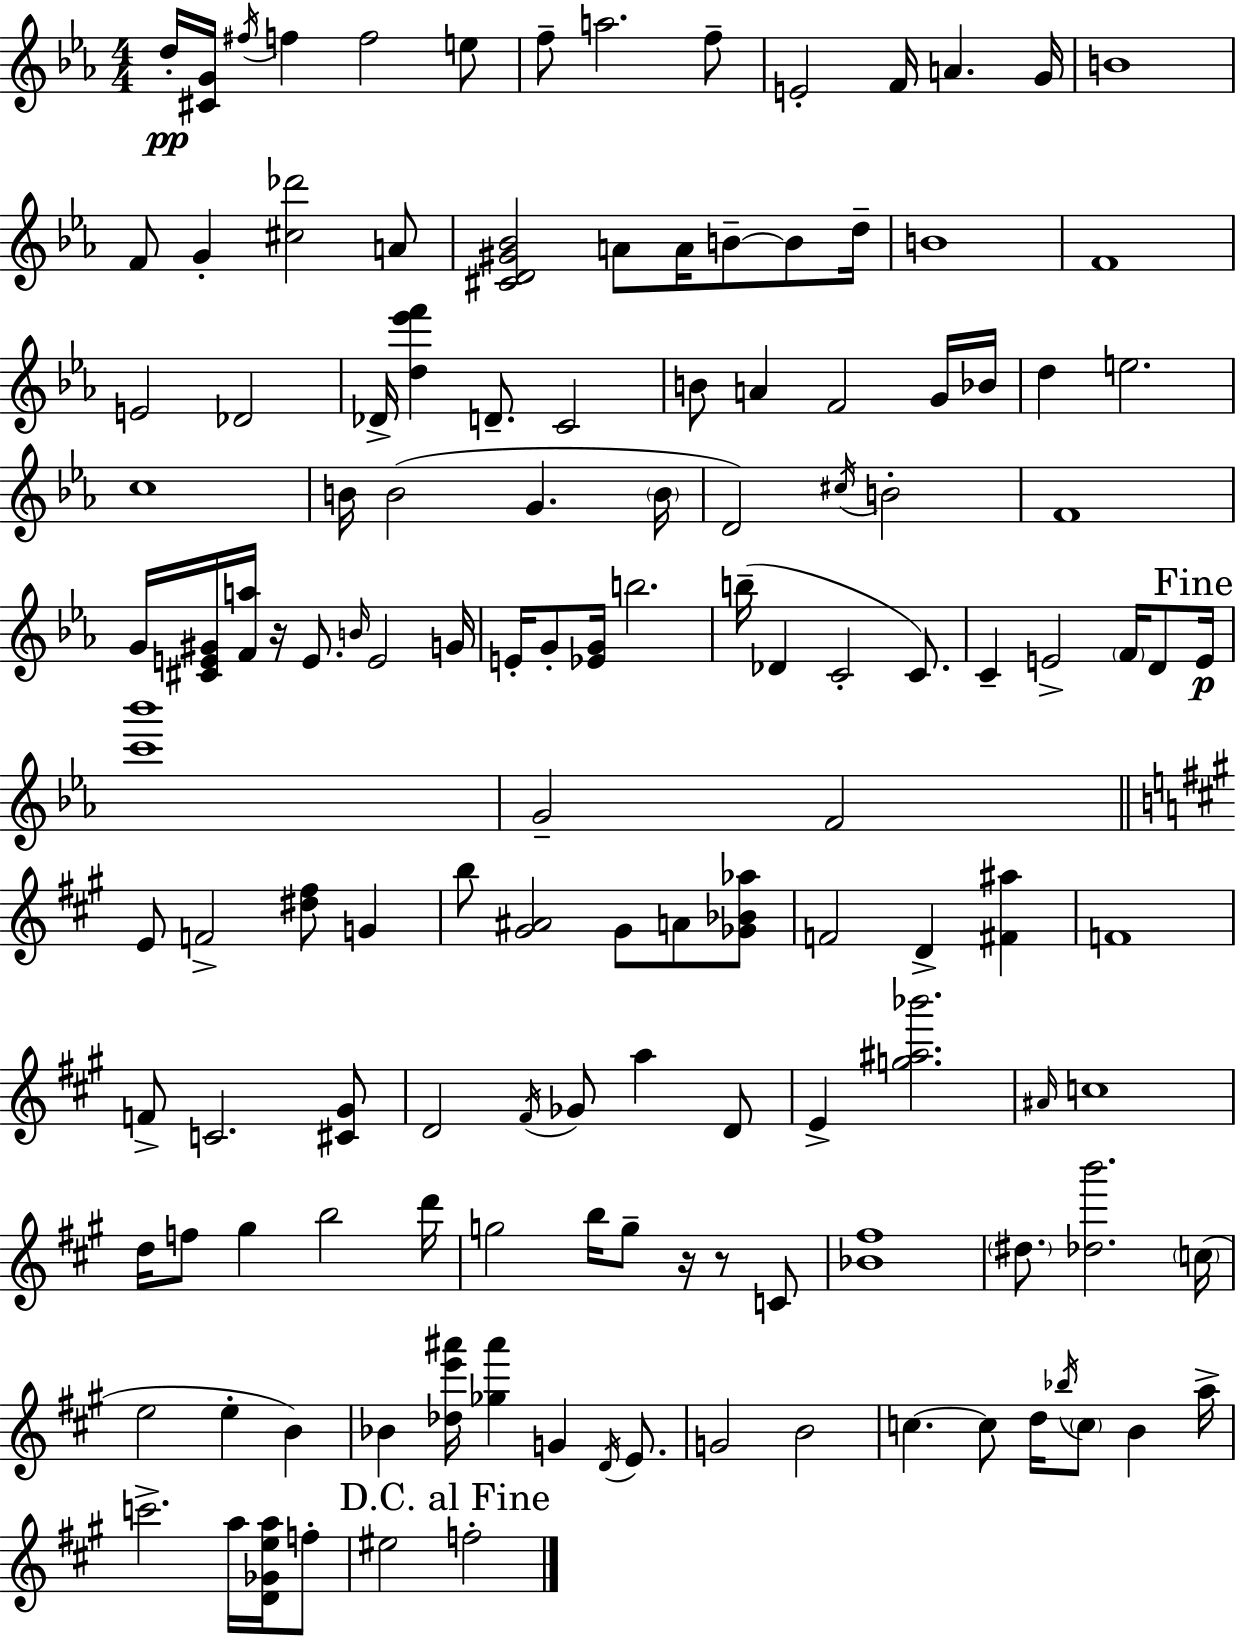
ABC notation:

X:1
T:
M:4/4
L:1/8
K:Eb
!pp!.d/2 [^CG]/2 {/^f/2} =f2 =f4 =e | !tenuto!f =a6 !tenuto!f | .=E4 F/2 =A3 G/2 | =B8 |
F .G2 [^c_d']4 =A | [^CD^GB]4 =A =A/2 !tenuto!=B- =B !tenuto!d/2 | =B8 | F8 |
=E4 _D4 | !accent!_D/2 [=de'f']2 !tenuto!=D3/2 C4 | =B =A2 F4 G/2 _B/2 | d2 =e6 |
c8 | =B/2 (=B4 G3 =B/2 | D4) {/^c/2} .=B4 | F8 |
G/2 [^C=E^G]/2 [F=a]/2 z/2 =E3/2 {=B/2} =E4 =G/2 | .=E/2 .G [_EG]/2 =b6 | (!tenuto!=b/2 _D2 .C4 C3/2) | !tenuto!C2 !accent!=E4 F/2 D !p!=E/2 "^Fine"|
[c'b']8 | !tenuto!G4 F4 ||
K:A
E !accent!=F4 [^d^f] =G2 | b [G^A]4 G =A [_G_B_a] | =F4 !accent!D2 [^F^a]2 | =F8 |
!accent!=F =C6 [^CG] | D4 {/F/2} _G a2 D | !accent!E2 [=g^a_b']6 | {^A/2} =c8 |
d/2 =f g2 b4 d'/2 | =g4 b/2 !tenuto!=g z/2 z =C | [_Bf]8 | ^d3/2 [_db']6 (=c/2 |
e4 .e2 B2) | _B2 [_de'^a']/2 [_g^a']2 =G2 {/=D/2} E3/2 | =G4 B4 | =c3- =c d/2 {/_b/2} =c =B2 !accent!a/2 |
!accent!=c'6 a/2 [D_Gea]/2 .=f | ^e4 .=f4 "^D.C. al Fine"|]